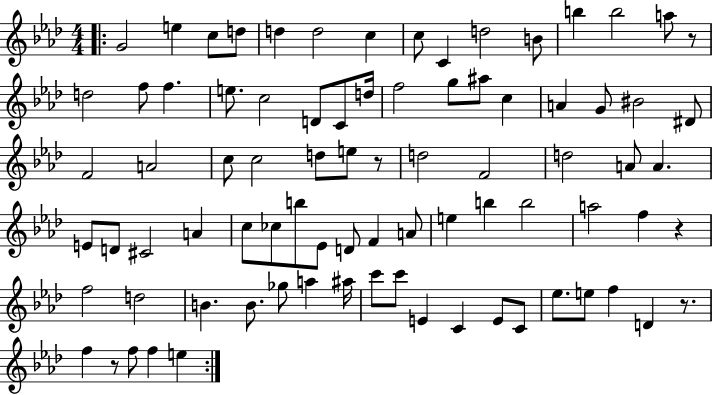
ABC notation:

X:1
T:
M:4/4
L:1/8
K:Ab
|: G4 =e2 c =d | =d2 =d4 c2 | c C2 =d4 =B | =b2 =b4 =a z |
=d4 f f3 | =e3/2 c4 =D C =d/2 | f4 g ^a c2 | =A2 G ^B4 ^D |
F4 =A4 | c c4 =d =e z | =d4 F4 | =d4 =A =A3 |
=E =D ^C4 =A2 | c _c =b E =D F2 =A | =e2 =b2 =b4 | =a4 f2 z2 |
f4 =d4 | =B3 =B3/2 _g =a2 ^a/2 | c' c' =E2 C2 =E C | e3/2 =e f2 =D2 z3/2 |
f2 z f f2 =e2 :|